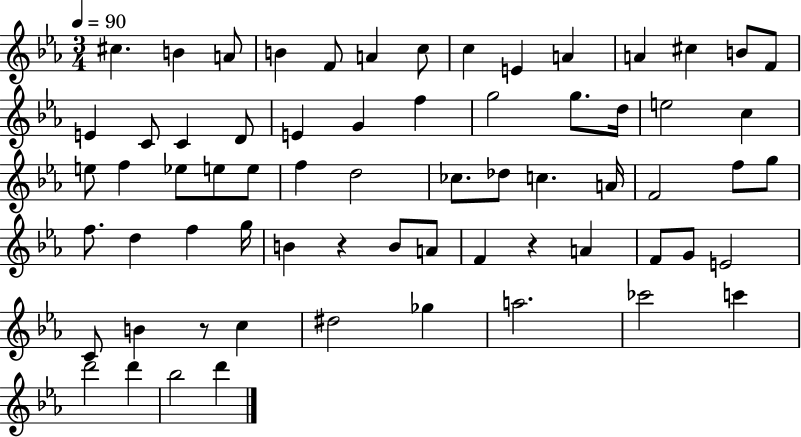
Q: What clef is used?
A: treble